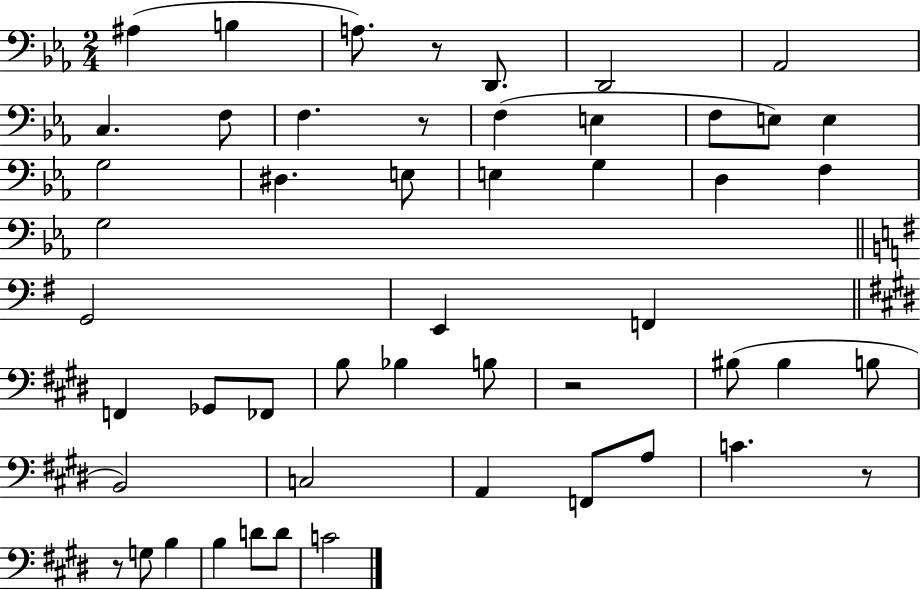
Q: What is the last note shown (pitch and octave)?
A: C4